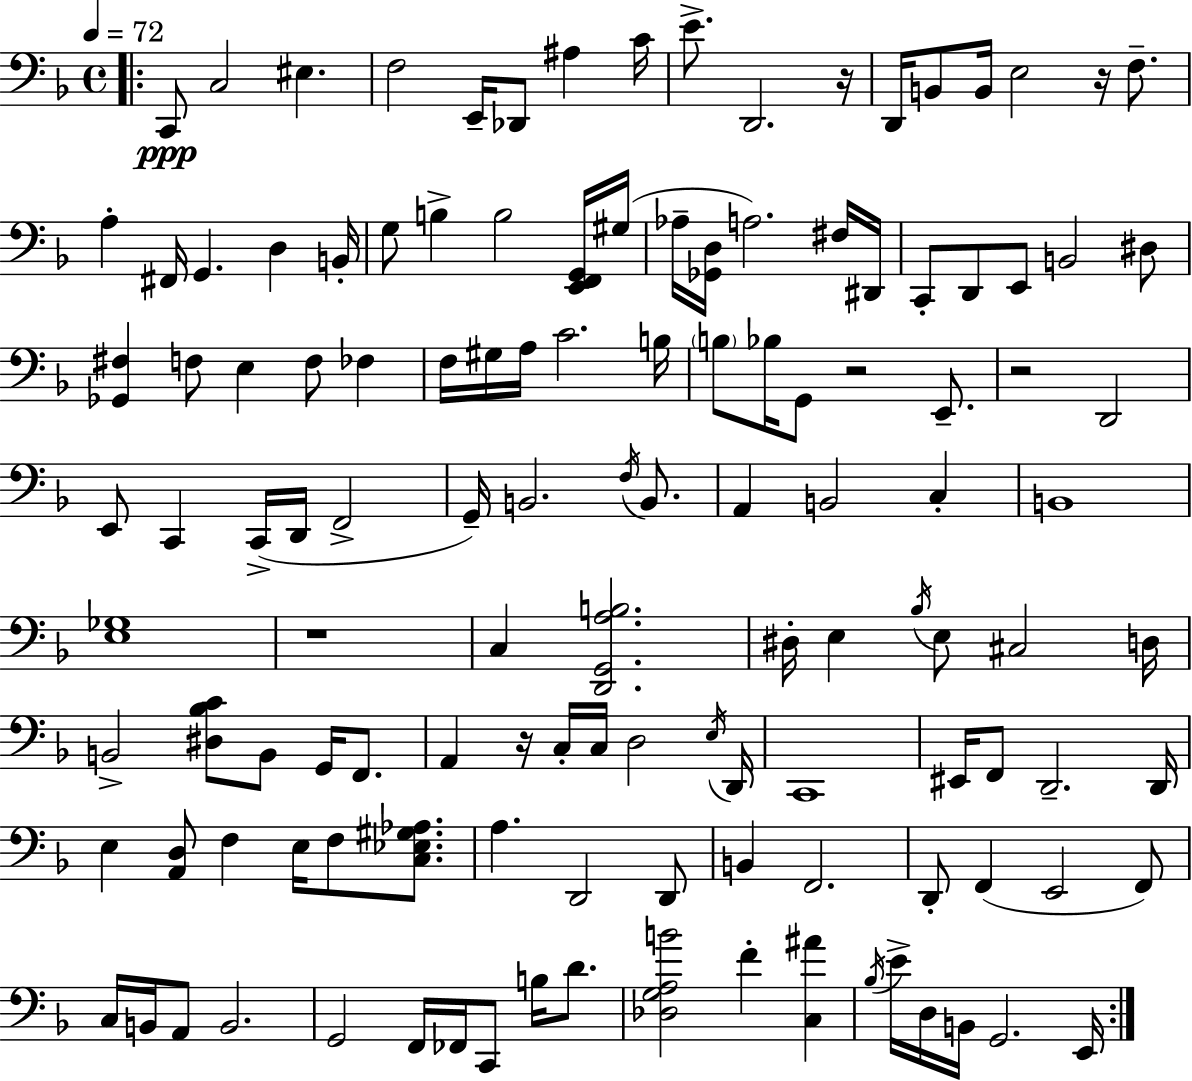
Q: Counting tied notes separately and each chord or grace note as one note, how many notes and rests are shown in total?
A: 128